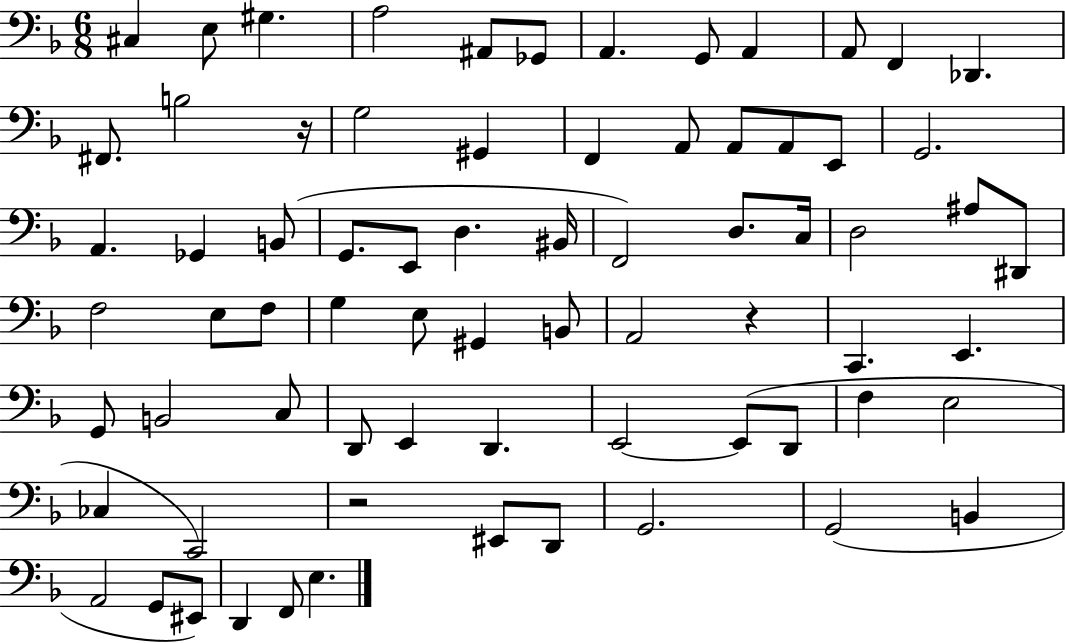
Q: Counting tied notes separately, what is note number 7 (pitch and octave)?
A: A2